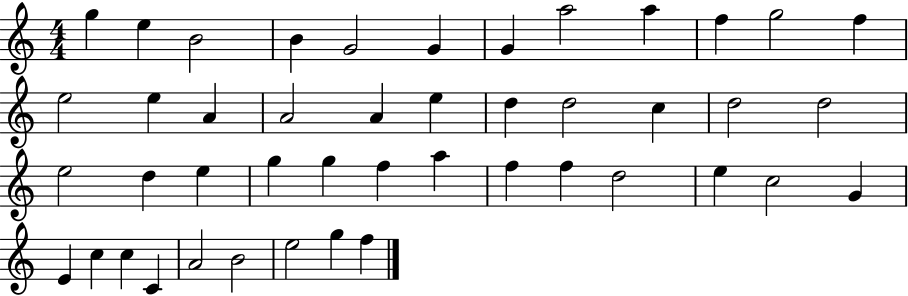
X:1
T:
M:4/4
L:1/8
K:C
g2 e2 B4 | B2 G4 G2 | G2 a4 a2 | f2 g4 f2 |
e4 e2 A2 | A4 A2 e2 | d2 d4 c2 | d4 d4 |
e4 d2 e2 | g2 g2 f2 a2 | f2 f2 d4 | e2 c4 G2 |
E2 c2 c2 C2 | A4 B4 | e4 g2 f2 |]